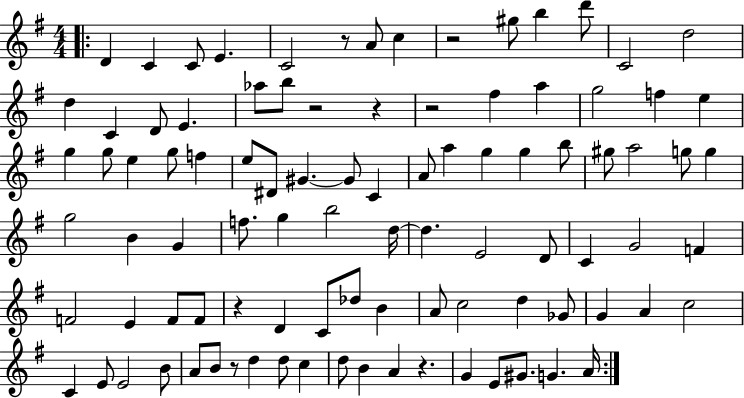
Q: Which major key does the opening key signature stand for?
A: G major